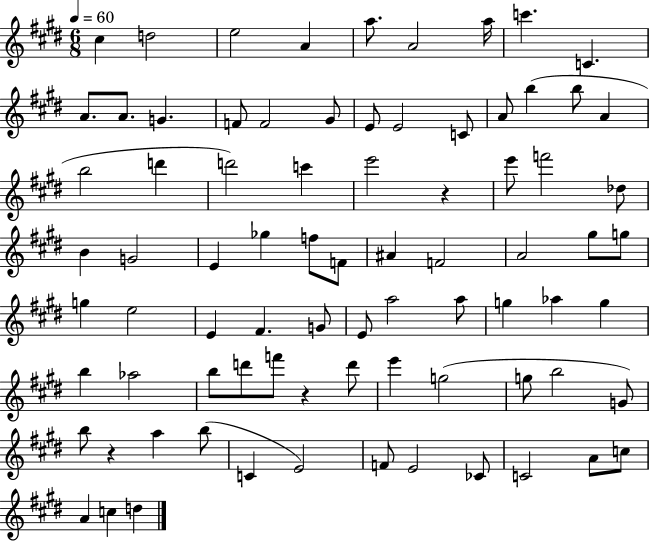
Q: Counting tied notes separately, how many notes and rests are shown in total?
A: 80